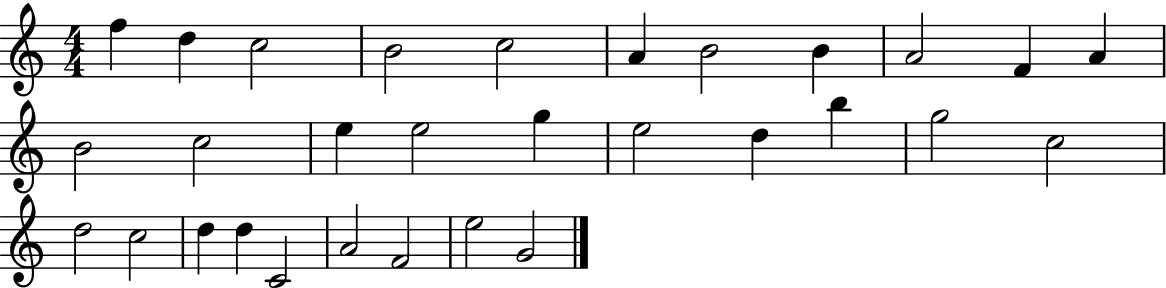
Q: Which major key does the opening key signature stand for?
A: C major